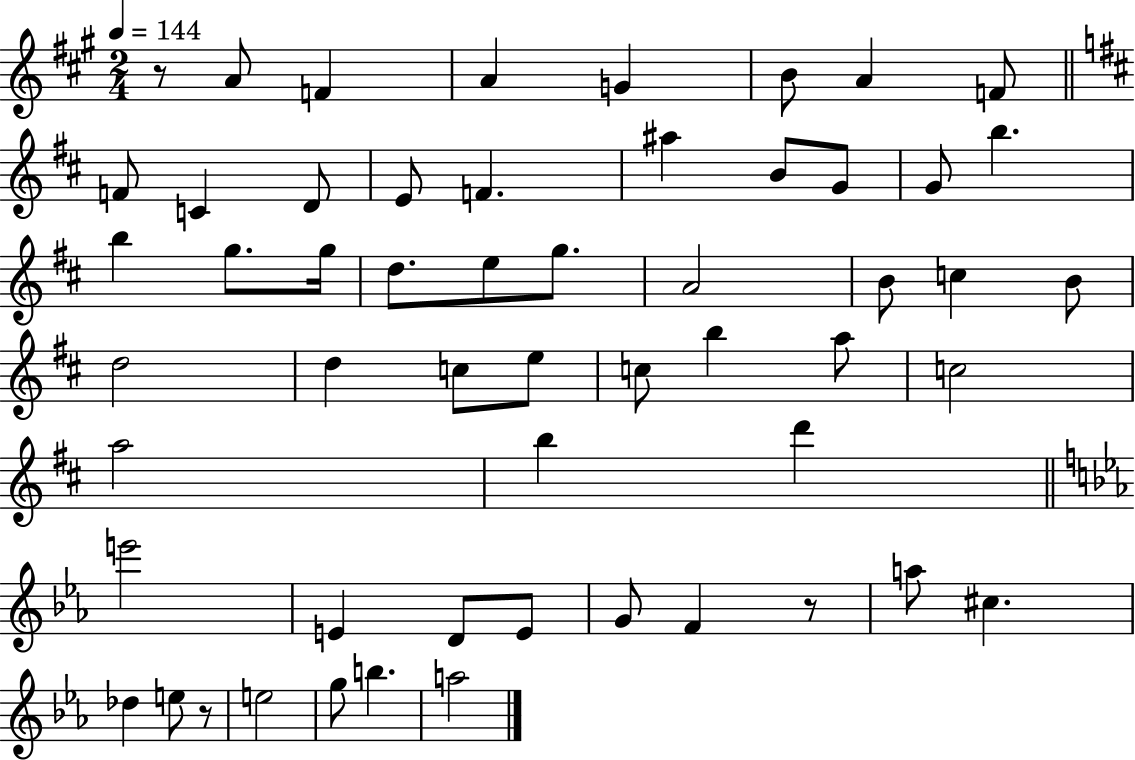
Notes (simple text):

R/e A4/e F4/q A4/q G4/q B4/e A4/q F4/e F4/e C4/q D4/e E4/e F4/q. A#5/q B4/e G4/e G4/e B5/q. B5/q G5/e. G5/s D5/e. E5/e G5/e. A4/h B4/e C5/q B4/e D5/h D5/q C5/e E5/e C5/e B5/q A5/e C5/h A5/h B5/q D6/q E6/h E4/q D4/e E4/e G4/e F4/q R/e A5/e C#5/q. Db5/q E5/e R/e E5/h G5/e B5/q. A5/h